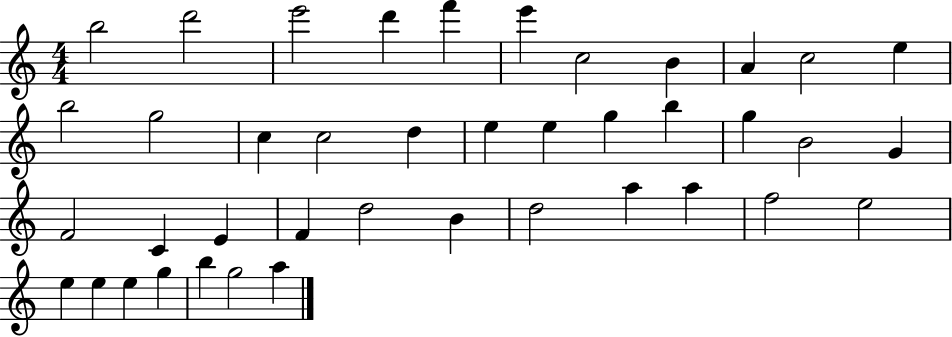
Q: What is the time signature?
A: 4/4